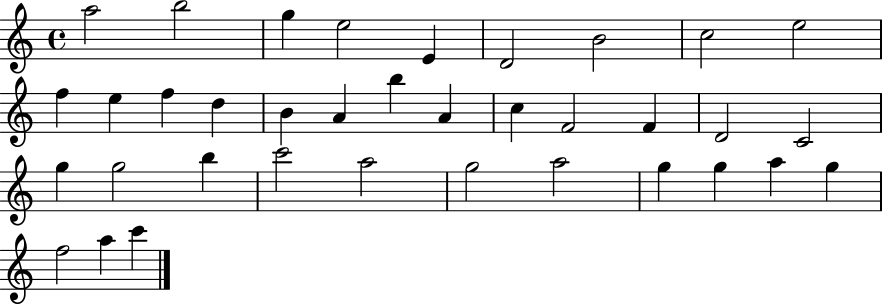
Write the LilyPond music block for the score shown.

{
  \clef treble
  \time 4/4
  \defaultTimeSignature
  \key c \major
  a''2 b''2 | g''4 e''2 e'4 | d'2 b'2 | c''2 e''2 | \break f''4 e''4 f''4 d''4 | b'4 a'4 b''4 a'4 | c''4 f'2 f'4 | d'2 c'2 | \break g''4 g''2 b''4 | c'''2 a''2 | g''2 a''2 | g''4 g''4 a''4 g''4 | \break f''2 a''4 c'''4 | \bar "|."
}